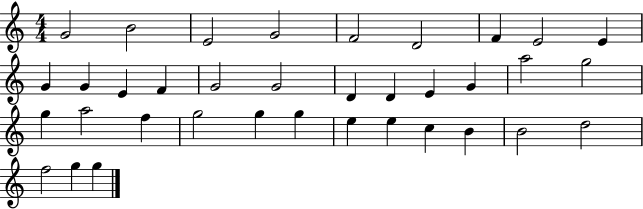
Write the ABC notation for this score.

X:1
T:
M:4/4
L:1/8
K:C
G4 B4 | E4 G4 | F4 D4 | F2 E4 E2 |
G2 G2 E2 F2 | G4 G4 | D2 D2 E2 G2 | a4 g4 |
g2 a4 f2 | g4 g2 g2 | e2 e2 c2 B2 | B4 d4 |
f4 g2 g2 |]